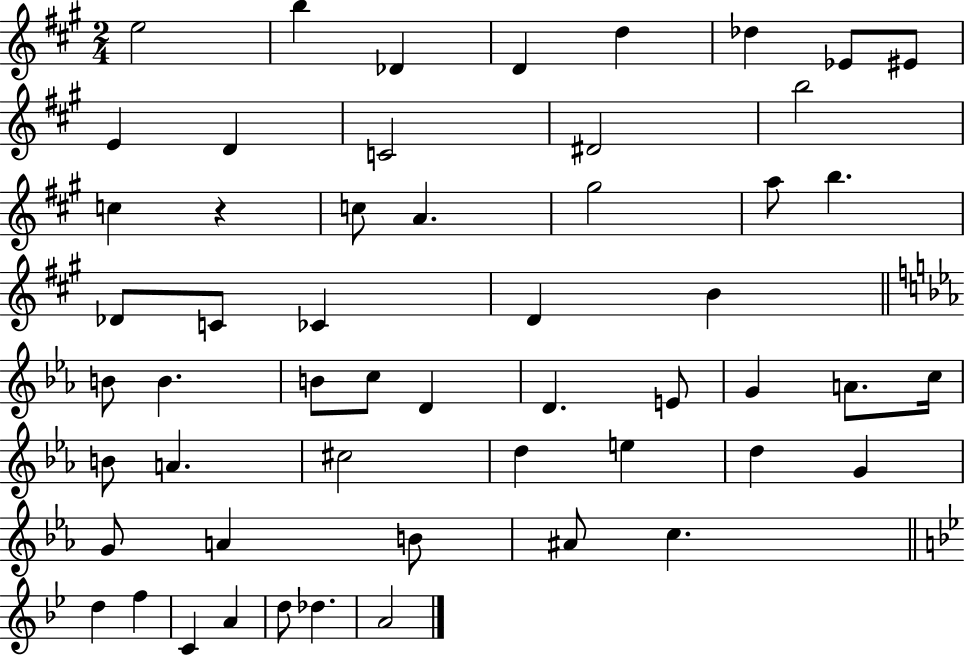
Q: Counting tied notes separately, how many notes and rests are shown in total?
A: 54